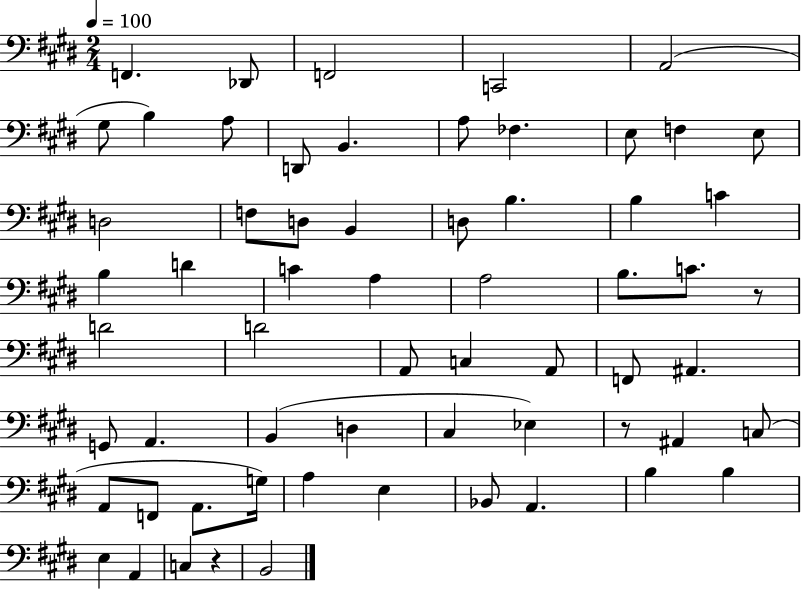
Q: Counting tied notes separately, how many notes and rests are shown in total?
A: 62